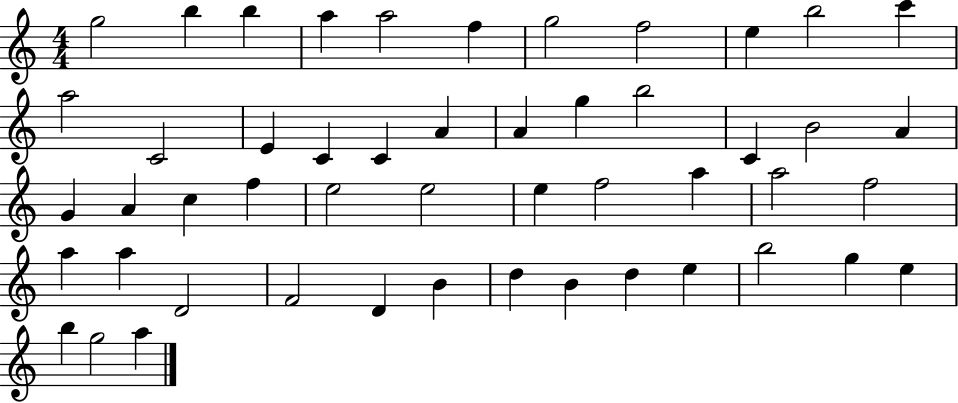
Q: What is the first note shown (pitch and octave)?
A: G5